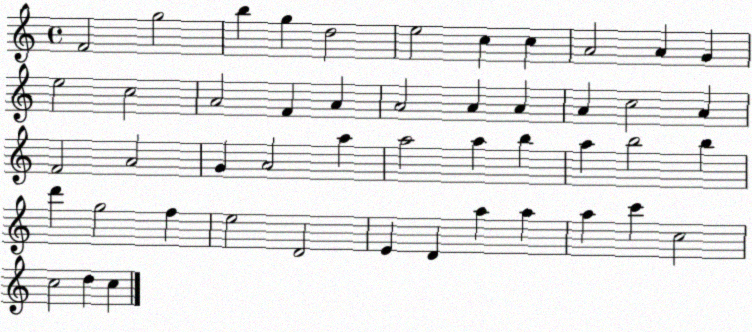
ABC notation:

X:1
T:
M:C
L:1/8
K:C
F4 g4 | b2 g2 d4 | e4 c2 c2 | A4 A2 G2 |
e4 c4 | A4 F2 A2 | A4 A2 A2 | A2 c4 A2 |
F4 A4 | G2 A4 a2 | a4 a2 b2 | a2 b4 b2 |
d'2 g4 f2 | e4 D4 | E2 D2 a2 a2 | a2 c'2 c4 |
c4 d2 c2 |]